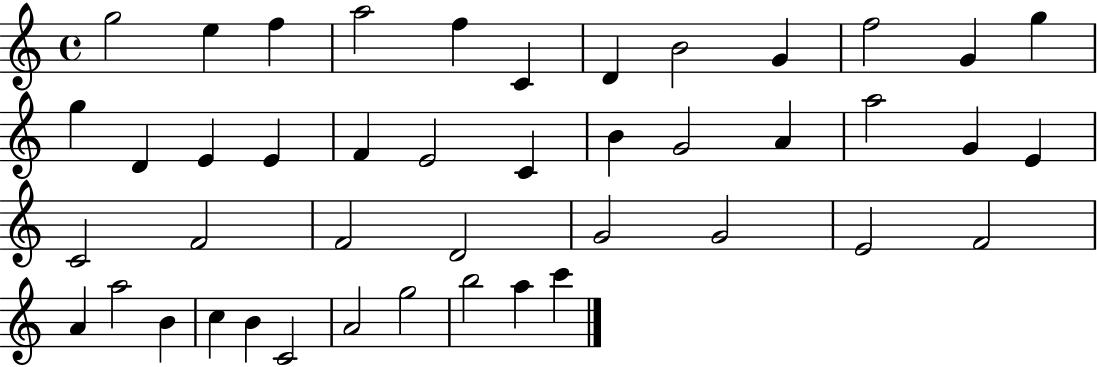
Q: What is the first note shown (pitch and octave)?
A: G5